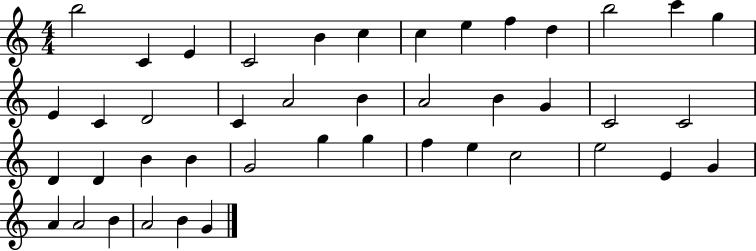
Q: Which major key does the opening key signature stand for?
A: C major